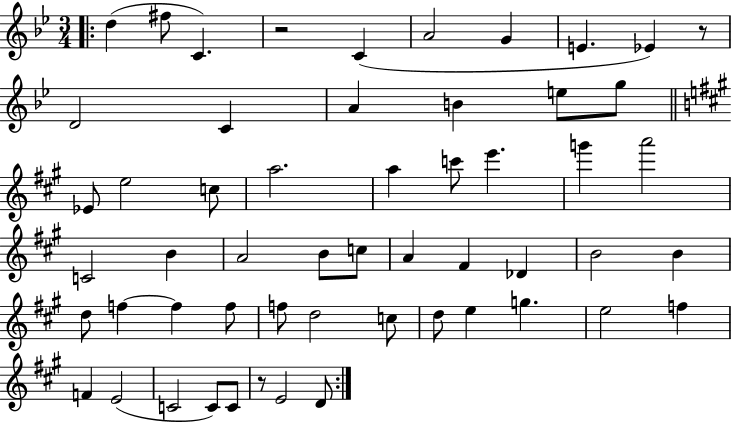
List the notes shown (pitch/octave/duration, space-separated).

D5/q F#5/e C4/q. R/h C4/q A4/h G4/q E4/q. Eb4/q R/e D4/h C4/q A4/q B4/q E5/e G5/e Eb4/e E5/h C5/e A5/h. A5/q C6/e E6/q. G6/q A6/h C4/h B4/q A4/h B4/e C5/e A4/q F#4/q Db4/q B4/h B4/q D5/e F5/q F5/q F5/e F5/e D5/h C5/e D5/e E5/q G5/q. E5/h F5/q F4/q E4/h C4/h C4/e C4/e R/e E4/h D4/e